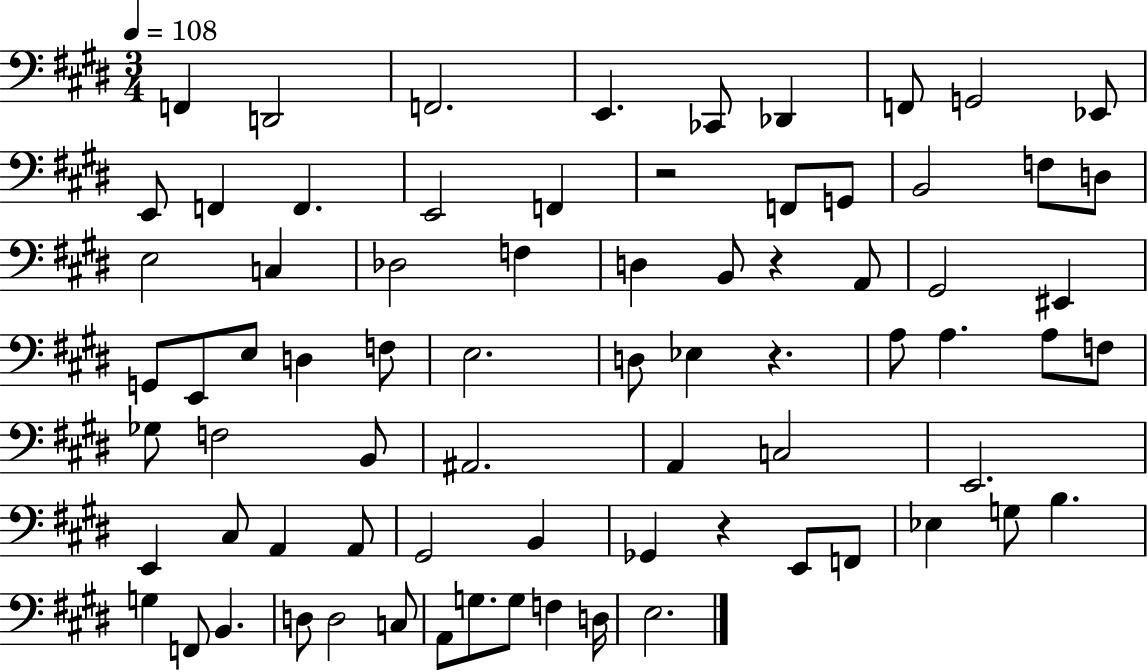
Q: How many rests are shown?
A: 4